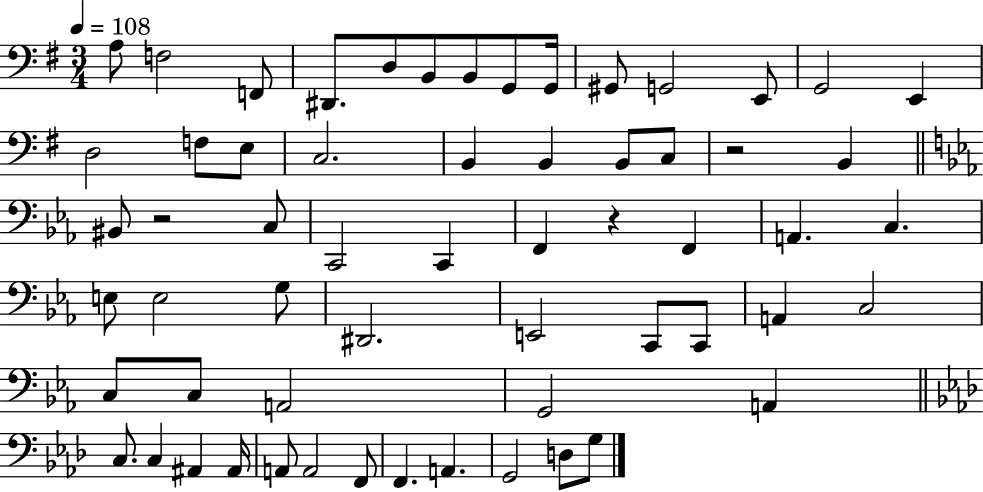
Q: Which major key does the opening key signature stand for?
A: G major